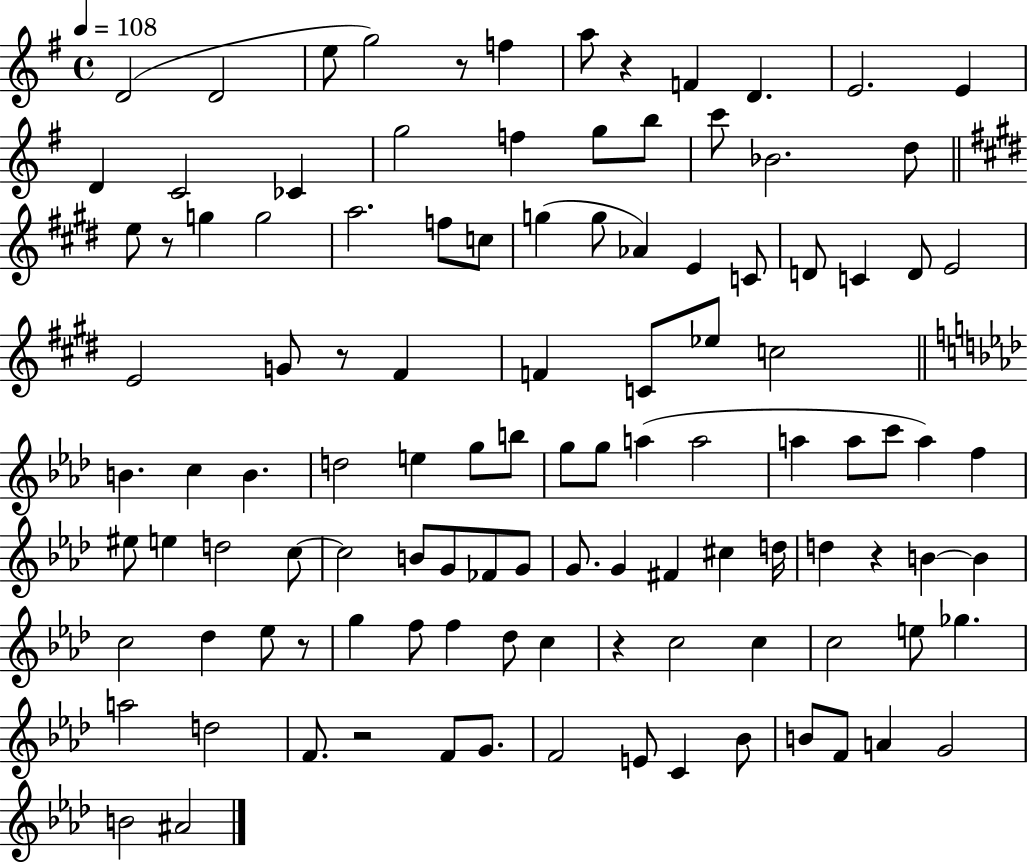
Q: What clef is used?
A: treble